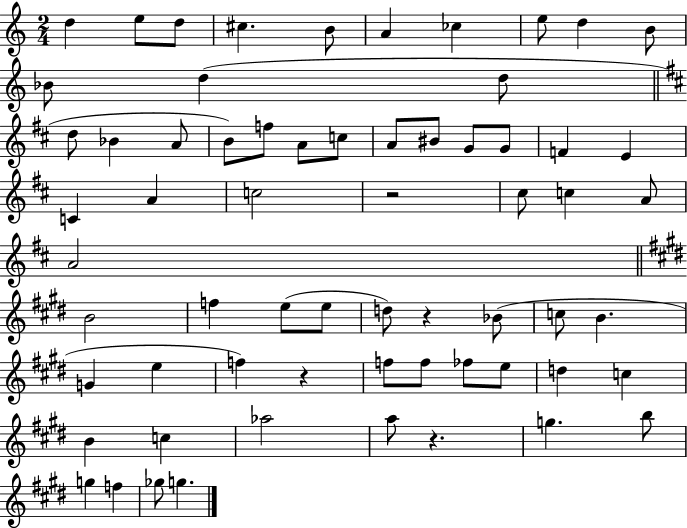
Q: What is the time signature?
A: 2/4